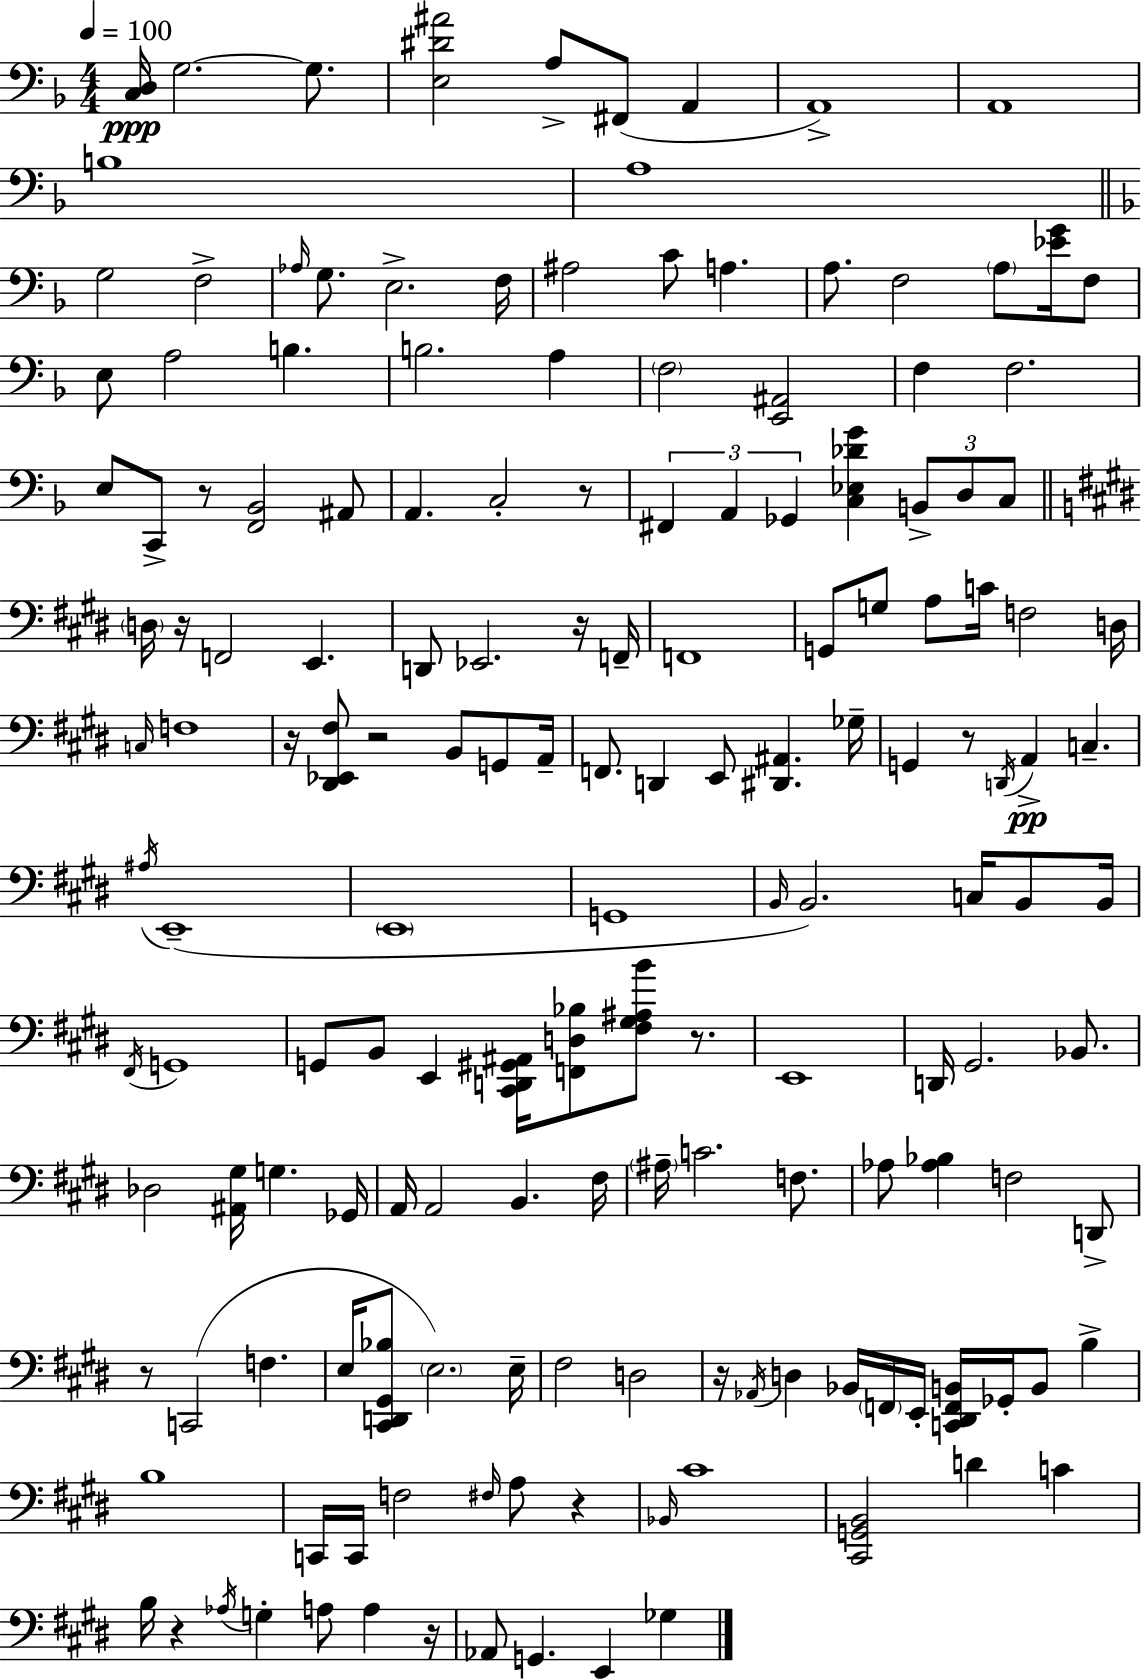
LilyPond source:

{
  \clef bass
  \numericTimeSignature
  \time 4/4
  \key d \minor
  \tempo 4 = 100
  <c d>16\ppp g2.~ g8. | <e dis' ais'>2 a8-> fis,8( a,4 | a,1->) | a,1 | \break b1 | a1 | \bar "||" \break \key f \major g2 f2-> | \grace { aes16 } g8. e2.-> f16 | ais2 c'8 a4. | a8. f2 \parenthesize a8 <ees' g'>16 f8 | \break e8 a2 b4. | b2. a4 | \parenthesize f2 <e, ais,>2 | f4 f2. | \break e8 c,8-> r8 <f, bes,>2 ais,8 | a,4. c2-. r8 | \tuplet 3/2 { fis,4 a,4 ges,4 } <c ees des' g'>4 \tuplet 3/2 { b,8-> d8 c8 } | \bar "||" \break \key e \major \parenthesize d16 r16 f,2 e,4. | d,8 ees,2. r16 f,16-- | f,1 | g,8 g8 a8 c'16 f2 d16 | \break \grace { c16 } f1 | r16 <dis, ees, fis>8 r2 b,8 g,8 a,16-- | f,8. d,4 e,8 <dis, ais,>4. ges16-- | g,4 r8 \acciaccatura { d,16 } a,4->\pp c4.-- | \break \acciaccatura { ais16 } e,1--( | \parenthesize e,1 | g,1 | \grace { b,16 } b,2.) c16 b,8 b,16 | \break \acciaccatura { fis,16 } g,1 | g,8 b,8 e,4 <cis, d, gis, ais,>16 <f, d bes>8 <fis gis ais b'>8 r8. | e,1 | d,16 gis,2. bes,8. | \break des2 <ais, gis>16 g4. ges,16 | a,16 a,2 b,4. fis16 | \parenthesize ais16-- c'2. f8. | aes8 <aes bes>4 f2 d,8-> | \break r8 c,2( f4. | e16 <cis, d, gis, bes>8 \parenthesize e2.) e16-- | fis2 d2 | r16 \acciaccatura { aes,16 } d4 bes,16 \parenthesize f,16 e,16-. <c, dis, f, b,>16 ges,16-. b,8 b4-> | \break b1 | c,16 c,16 f2 \grace { fis16 } a8 r4 | \grace { bes,16 } cis'1 | <cis, g, b,>2 d'4 c'4 | \break b16 r4 \acciaccatura { aes16 } g4-. a8 a4 r16 | aes,8 g,4. e,4 ges4 | \bar "|."
}